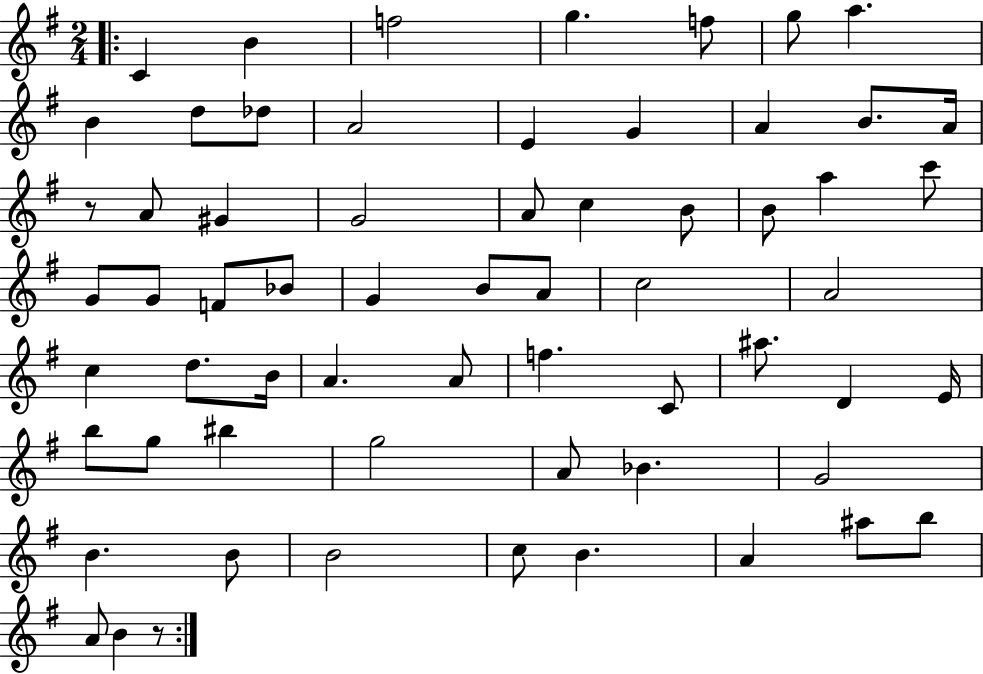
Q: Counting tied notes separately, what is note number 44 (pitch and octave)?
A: E4